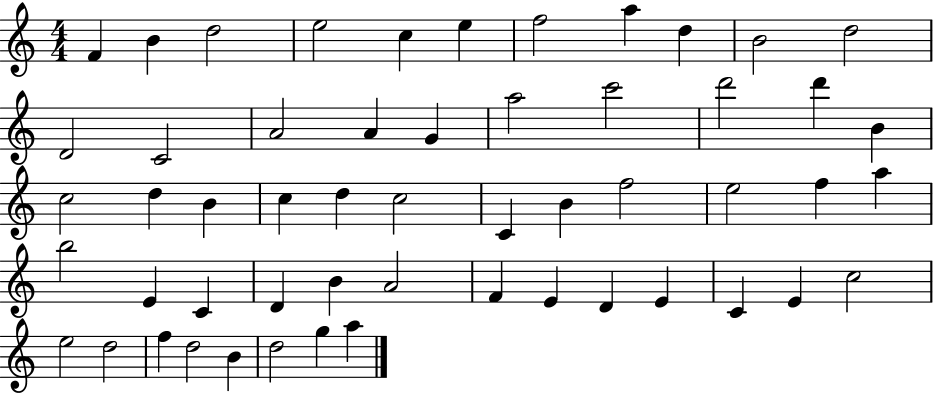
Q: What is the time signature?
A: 4/4